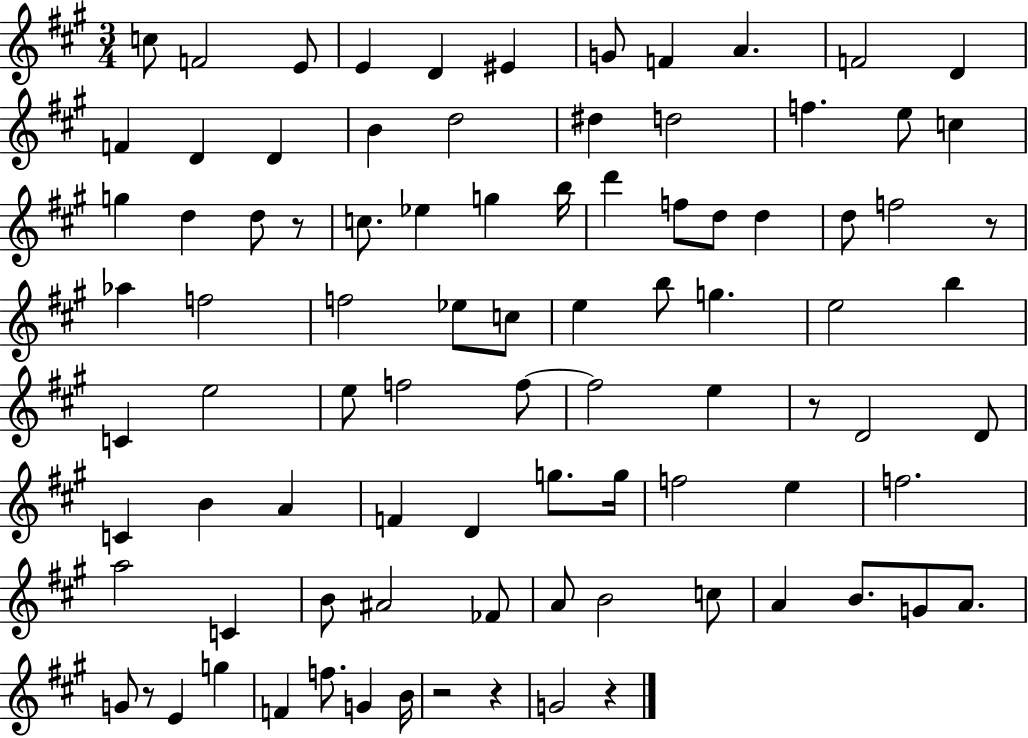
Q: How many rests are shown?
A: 7